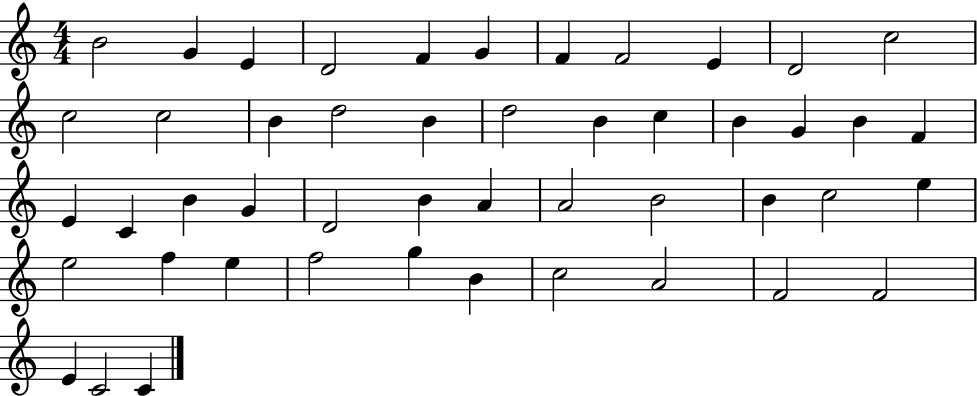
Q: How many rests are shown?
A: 0